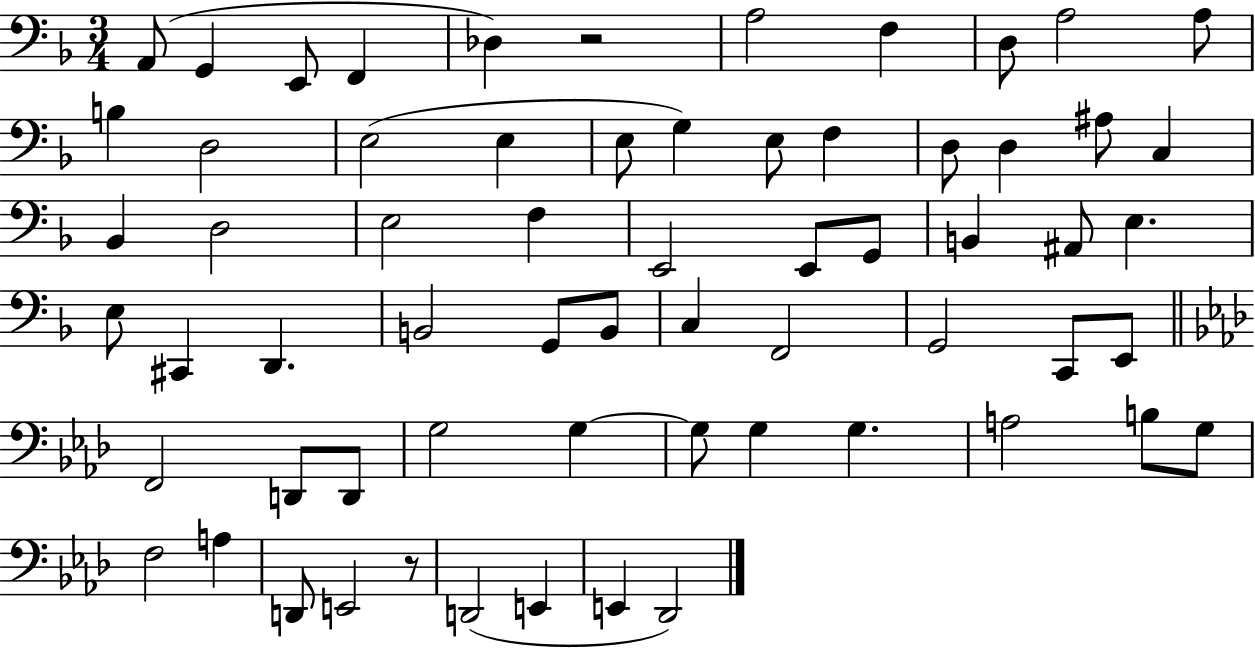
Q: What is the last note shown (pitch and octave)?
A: Db2